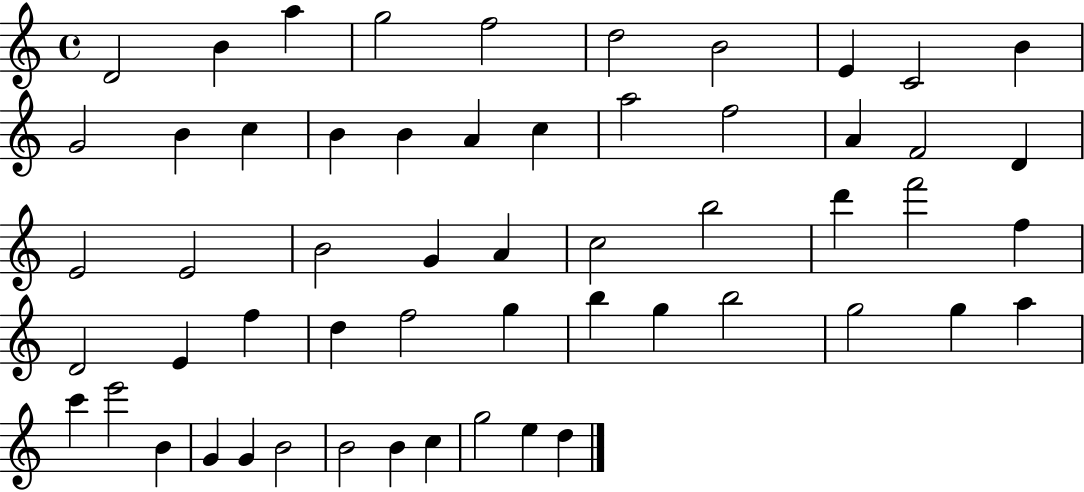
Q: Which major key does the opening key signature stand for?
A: C major